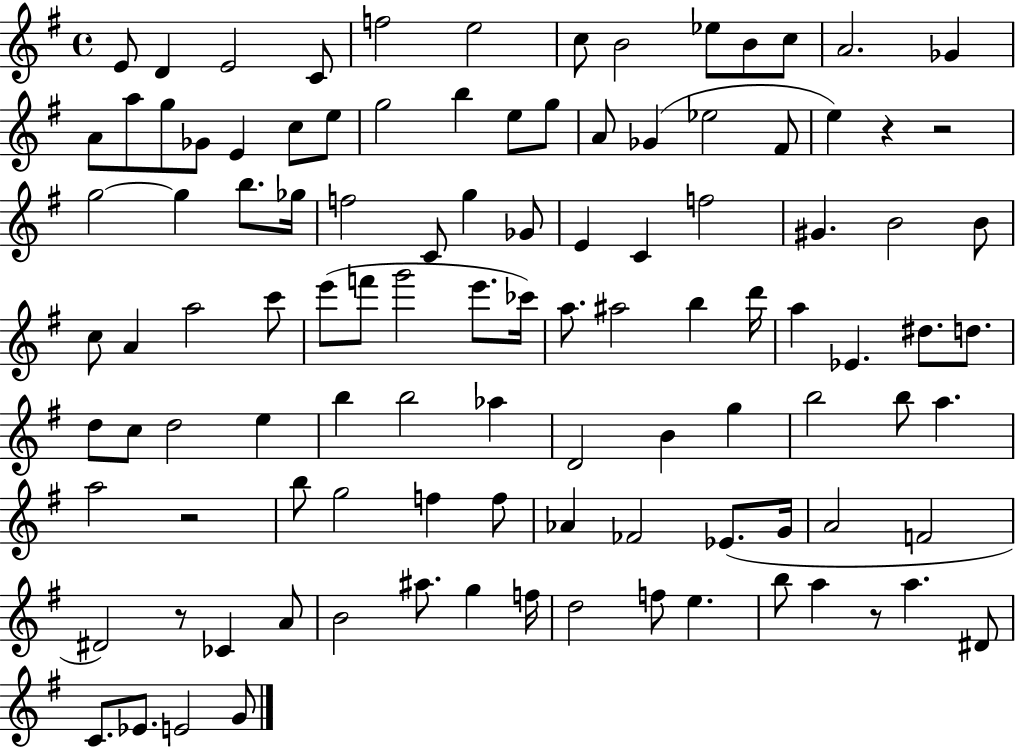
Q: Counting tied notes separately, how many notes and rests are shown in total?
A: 107